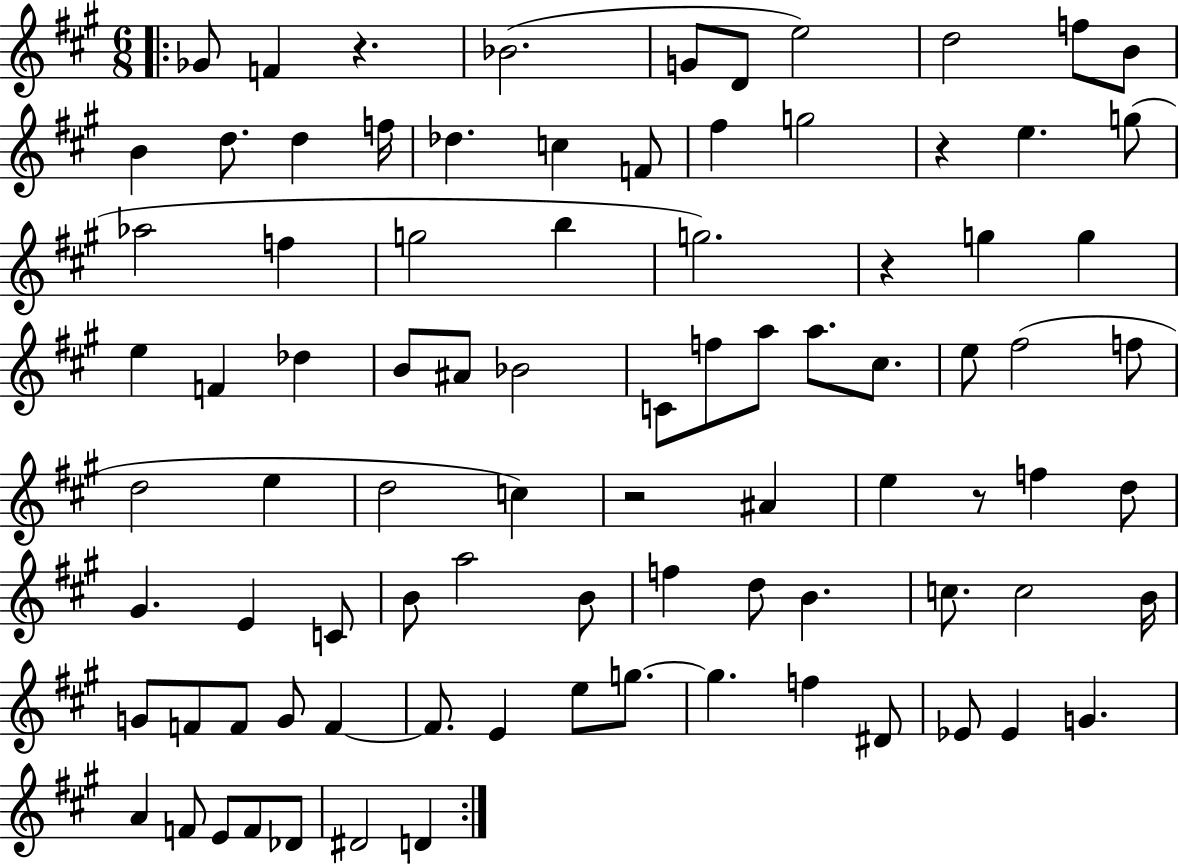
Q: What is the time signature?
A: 6/8